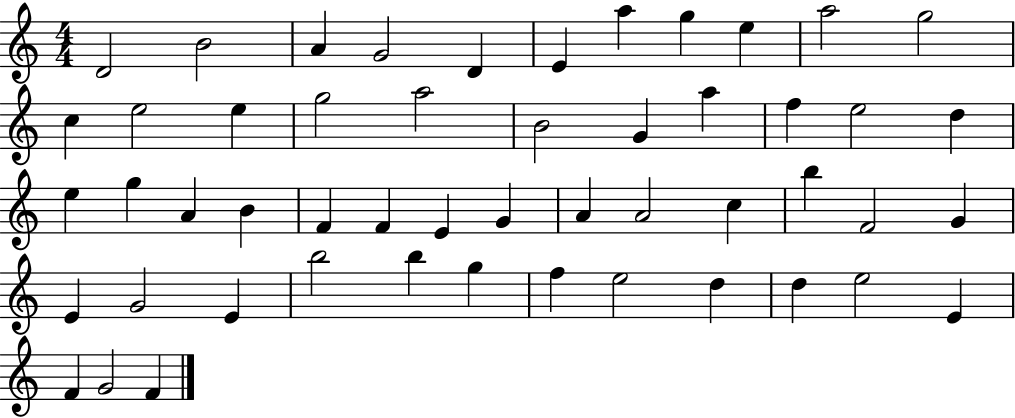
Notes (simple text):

D4/h B4/h A4/q G4/h D4/q E4/q A5/q G5/q E5/q A5/h G5/h C5/q E5/h E5/q G5/h A5/h B4/h G4/q A5/q F5/q E5/h D5/q E5/q G5/q A4/q B4/q F4/q F4/q E4/q G4/q A4/q A4/h C5/q B5/q F4/h G4/q E4/q G4/h E4/q B5/h B5/q G5/q F5/q E5/h D5/q D5/q E5/h E4/q F4/q G4/h F4/q